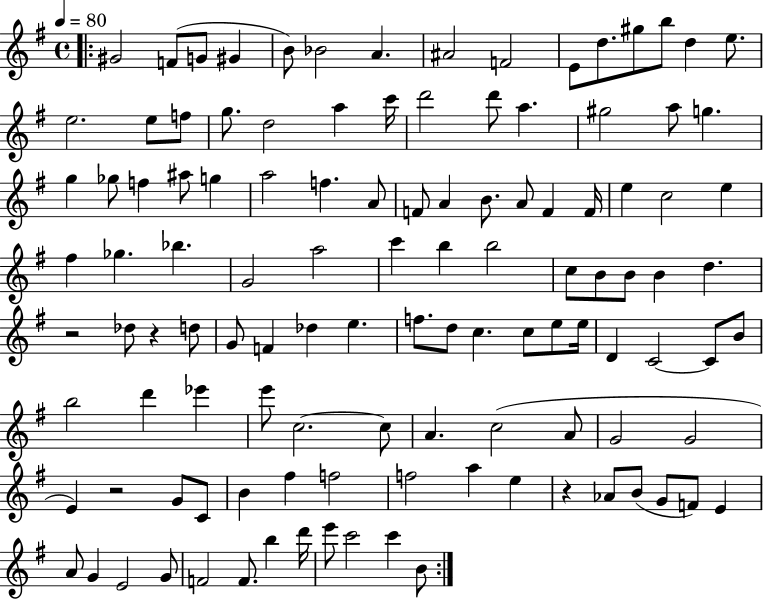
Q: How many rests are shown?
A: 4